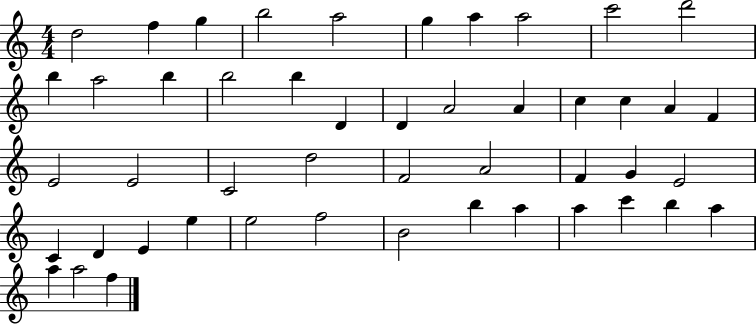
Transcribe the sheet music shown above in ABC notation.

X:1
T:
M:4/4
L:1/8
K:C
d4 f2 g2 | b4 a4 | g2 a2 a4 | c'4 d'4 |
b2 a4 b2 | b4 b2 D2 | D2 A4 A2 | c2 c2 A2 F2 |
E4 E4 | C4 d4 | F4 A4 | F2 G2 E4 |
C2 D2 E2 e2 | e4 f4 | B4 b2 a2 | a2 c'2 b2 a2 |
a2 a4 f2 |]